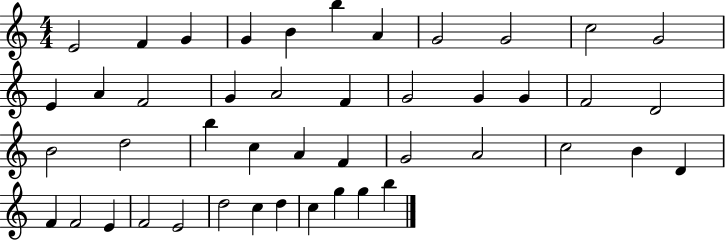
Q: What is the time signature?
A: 4/4